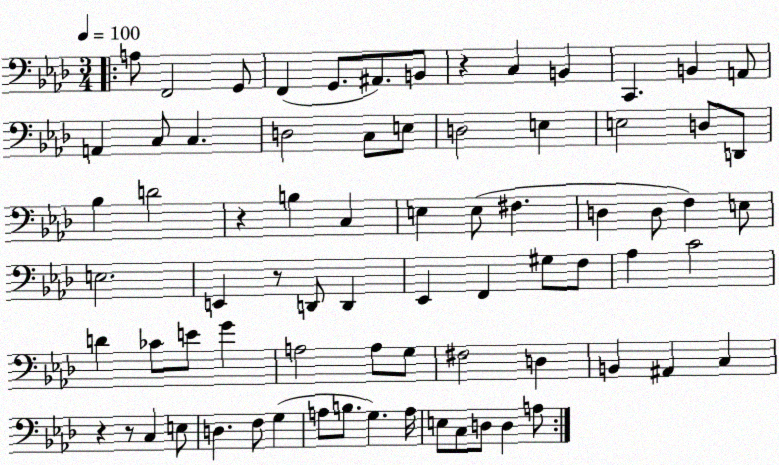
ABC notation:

X:1
T:
M:3/4
L:1/8
Q:1/4=100
K:Ab clef=bass
|: =A, F,,4 G,, | (F,,2 G,,3/2 ^A,,3/2) =B,, | z2 C,2 =B,,2 | C,,3 =B,,2 =A,, |
=A,,2 C, C,3 | =D,4 C, =E, | =D,4 =E,2 | =E,4 =D, =D,, |
B,2 =D4 | z2 =B,2 C,2 | =E,2 (=E, ^F,3 | =D,2 =D, F,2) =E, |
=E,6 | =E,,2 z =D,, =D,,2 | E,,2 F,,2 ^G, F, | A,2 C4 |
=D2 _C =E G2 | =A,4 =A, G, | ^F,4 =D,2 | =B,,2 ^A,,2 C,2 |
z2 z C,2 =E, | =D,3 F, (G,2 | =A, =B,3/2 G,3) =A,/2 | =E, C, =D, =D,2 =A, :|